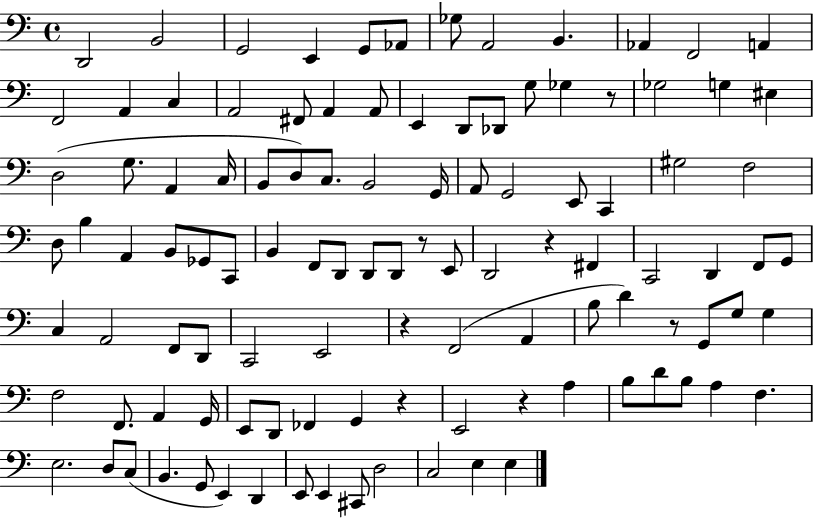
{
  \clef bass
  \time 4/4
  \defaultTimeSignature
  \key c \major
  d,2 b,2 | g,2 e,4 g,8 aes,8 | ges8 a,2 b,4. | aes,4 f,2 a,4 | \break f,2 a,4 c4 | a,2 fis,8 a,4 a,8 | e,4 d,8 des,8 g8 ges4 r8 | ges2 g4 eis4 | \break d2( g8. a,4 c16 | b,8 d8) c8. b,2 g,16 | a,8 g,2 e,8 c,4 | gis2 f2 | \break d8 b4 a,4 b,8 ges,8 c,8 | b,4 f,8 d,8 d,8 d,8 r8 e,8 | d,2 r4 fis,4 | c,2 d,4 f,8 g,8 | \break c4 a,2 f,8 d,8 | c,2 e,2 | r4 f,2( a,4 | b8 d'4) r8 g,8 g8 g4 | \break f2 f,8. a,4 g,16 | e,8 d,8 fes,4 g,4 r4 | e,2 r4 a4 | b8 d'8 b8 a4 f4. | \break e2. d8 c8( | b,4. g,8 e,4) d,4 | e,8 e,4 cis,8 d2 | c2 e4 e4 | \break \bar "|."
}